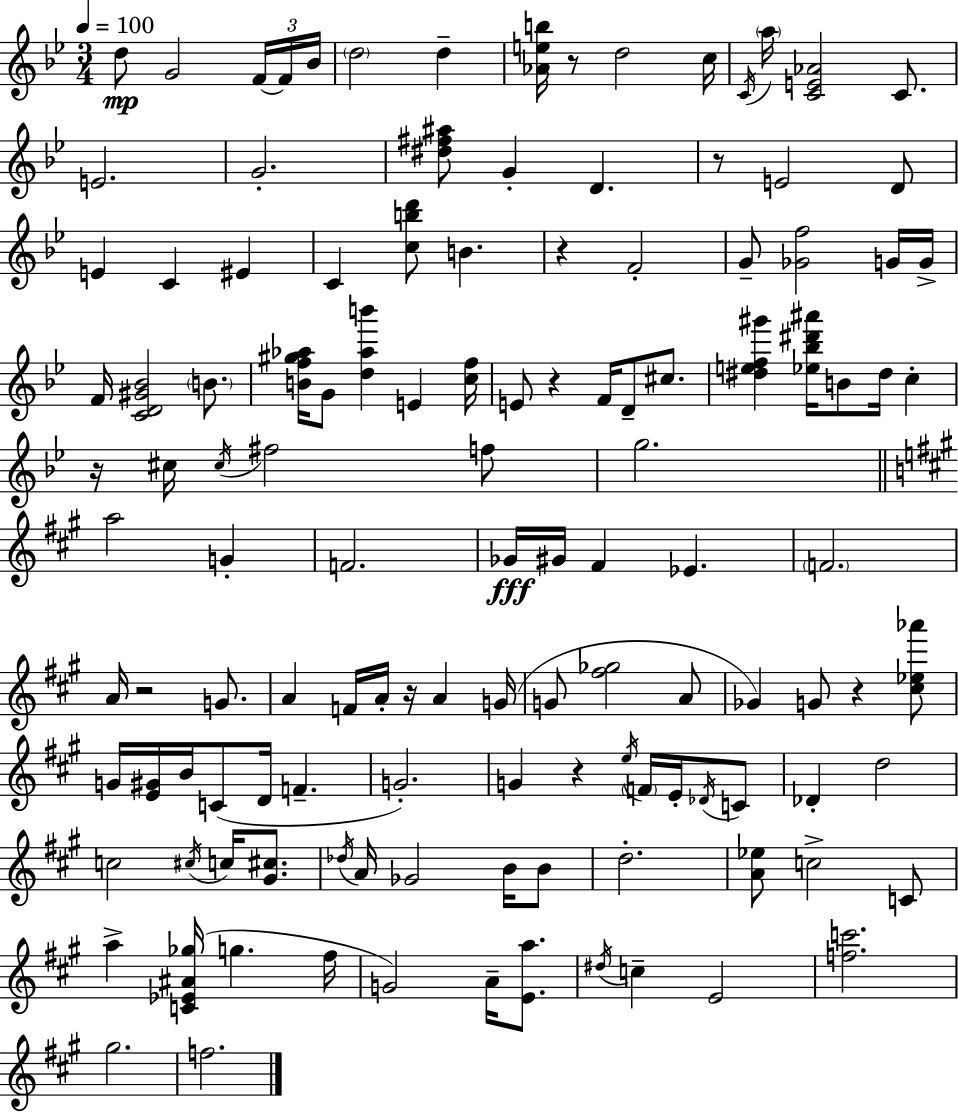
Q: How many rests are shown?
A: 9